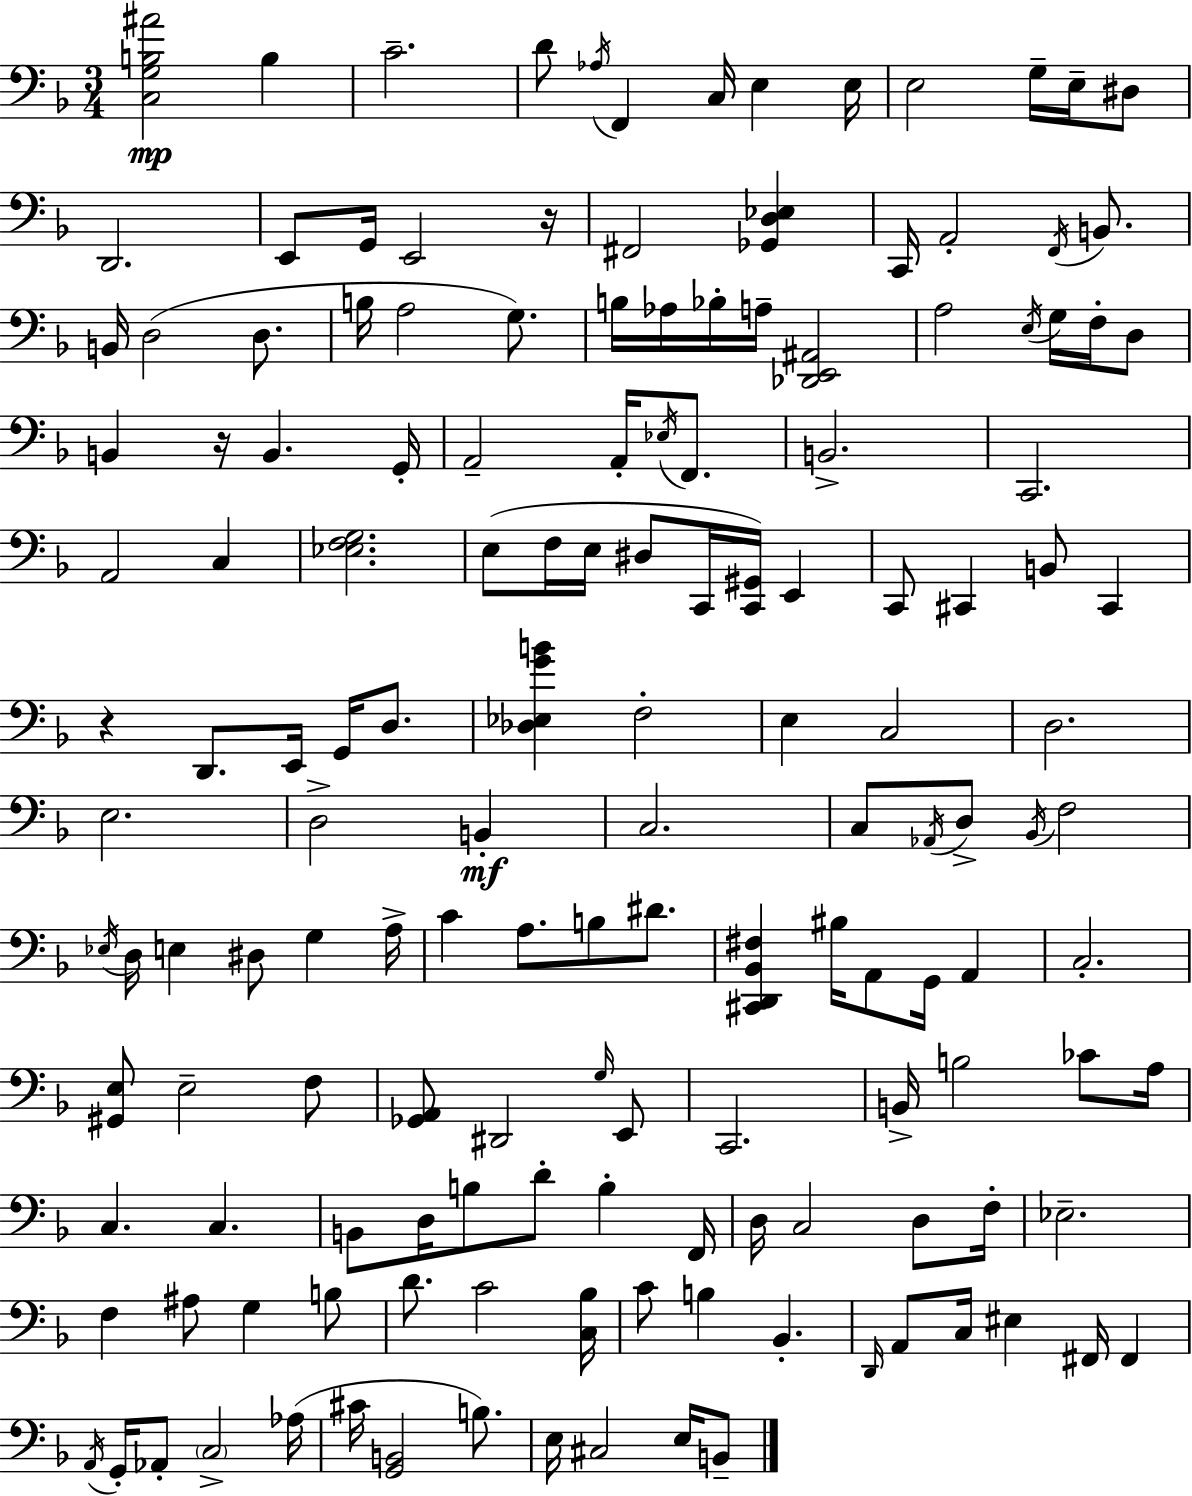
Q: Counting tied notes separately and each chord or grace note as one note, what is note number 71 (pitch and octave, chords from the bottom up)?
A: D3